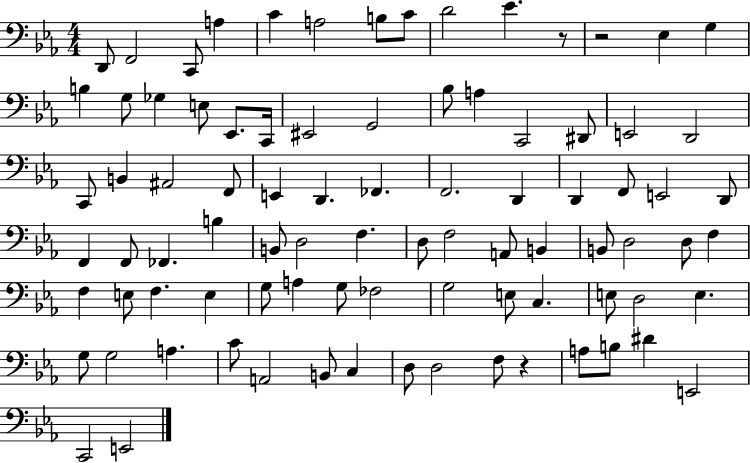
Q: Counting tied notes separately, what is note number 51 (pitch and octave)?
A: B2